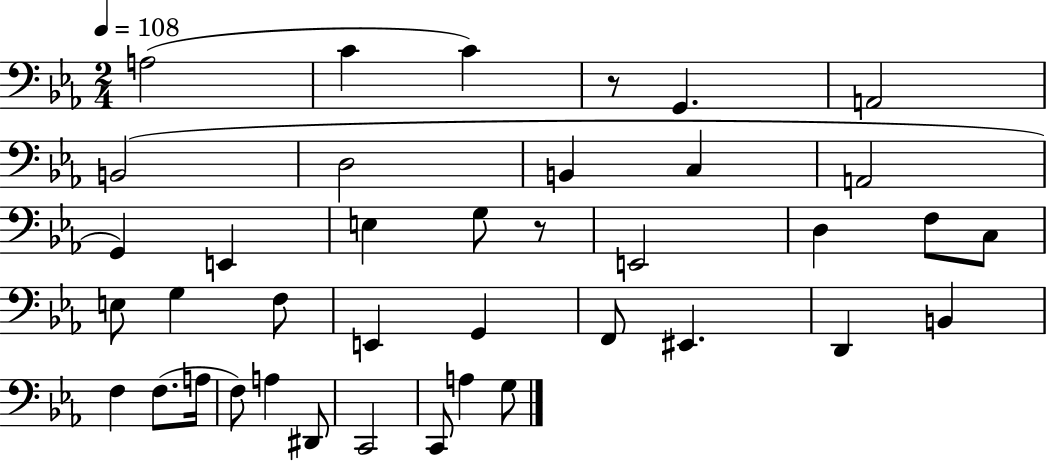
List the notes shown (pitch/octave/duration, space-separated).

A3/h C4/q C4/q R/e G2/q. A2/h B2/h D3/h B2/q C3/q A2/h G2/q E2/q E3/q G3/e R/e E2/h D3/q F3/e C3/e E3/e G3/q F3/e E2/q G2/q F2/e E#2/q. D2/q B2/q F3/q F3/e. A3/s F3/e A3/q D#2/e C2/h C2/e A3/q G3/e